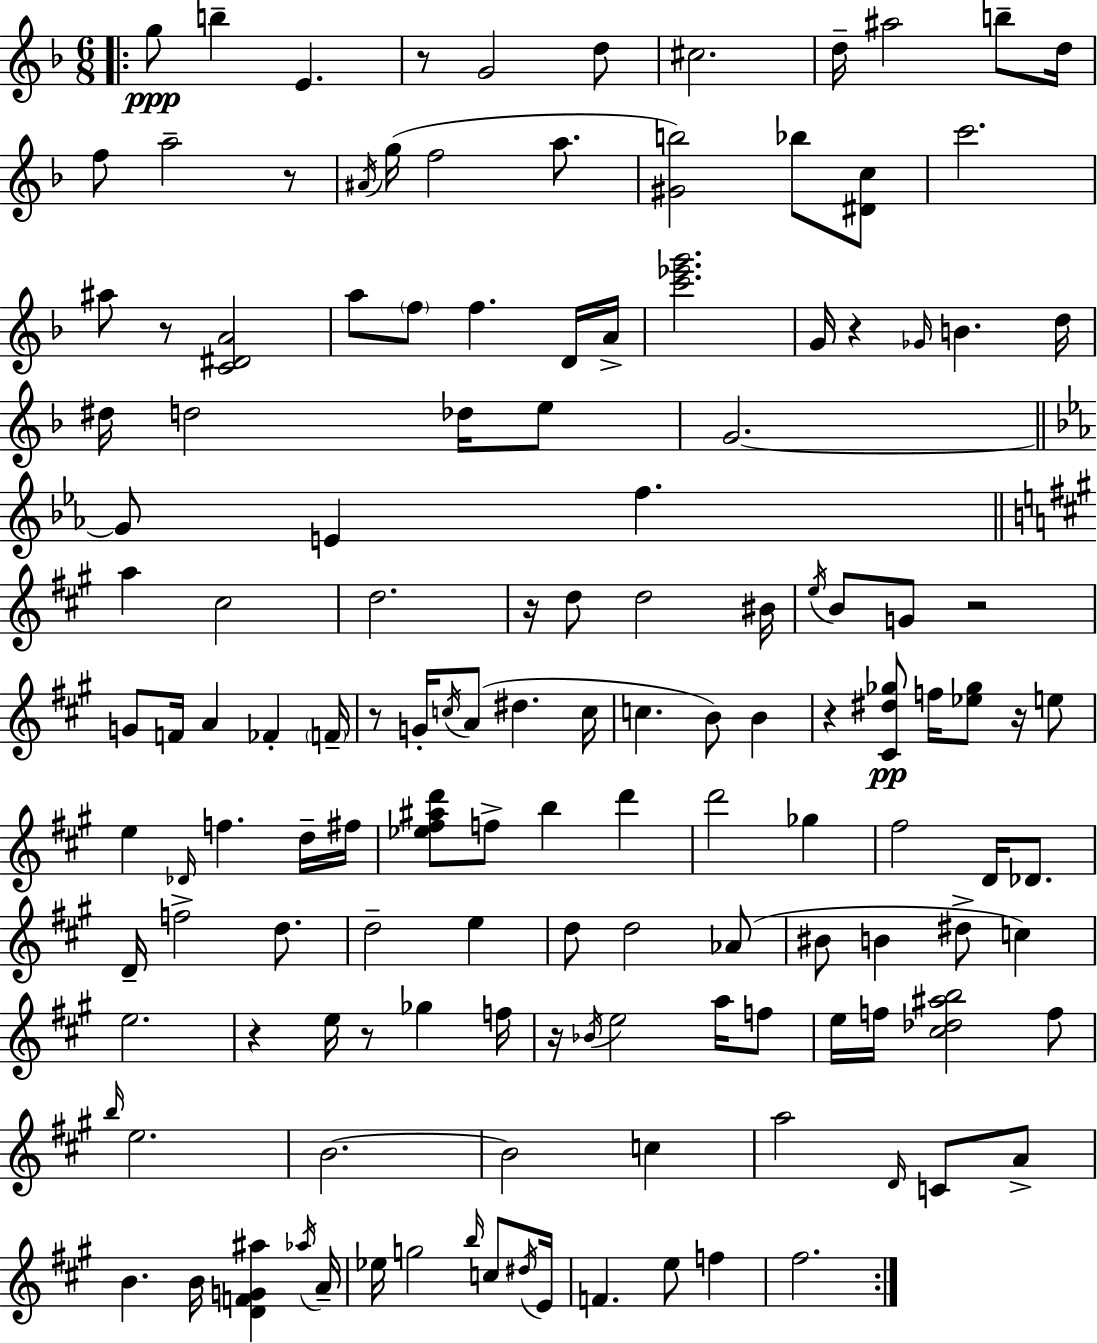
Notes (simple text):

G5/e B5/q E4/q. R/e G4/h D5/e C#5/h. D5/s A#5/h B5/e D5/s F5/e A5/h R/e {A#4/s} G5/s F5/h A5/e. [G#4,B5]/h Bb5/e [D#4,C5]/e C6/h. A#5/e R/e [C4,D#4,A4]/h A5/e F5/e F5/q. D4/s A4/s [C6,Eb6,G6]/h. G4/s R/q {Gb4/s} B4/q. D5/s D#5/s D5/h Db5/s E5/e G4/h. G4/e E4/q F5/q. A5/q C#5/h D5/h. R/s D5/e D5/h B#4/s {E5/s} B4/e G4/e R/h G4/e F4/s A4/q Fb4/q F4/s R/e G4/s {C5/s} A4/e D#5/q. C5/s C5/q. B4/e B4/q R/q [C#4,D#5,Gb5]/e F5/s [Eb5,Gb5]/e R/s E5/e E5/q {Db4/s} F5/q. D5/s F#5/s [Eb5,F#5,A#5,D6]/e F5/e B5/q D6/q D6/h Gb5/q F#5/h D4/s Db4/e. D4/s F5/h D5/e. D5/h E5/q D5/e D5/h Ab4/e B#4/e B4/q D#5/e C5/q E5/h. R/q E5/s R/e Gb5/q F5/s R/s {Bb4/s} E5/h A5/s F5/e E5/s F5/s [C#5,Db5,A#5,B5]/h F5/e {B5/s} E5/h. B4/h. B4/h C5/q A5/h {D4/s} C4/e A4/e B4/q. B4/s [D4,F4,G4,A#5]/q {Ab5/s} A4/s Eb5/s G5/h {B5/s} C5/e {D#5/s} E4/s F4/q. E5/e F5/q F#5/h.